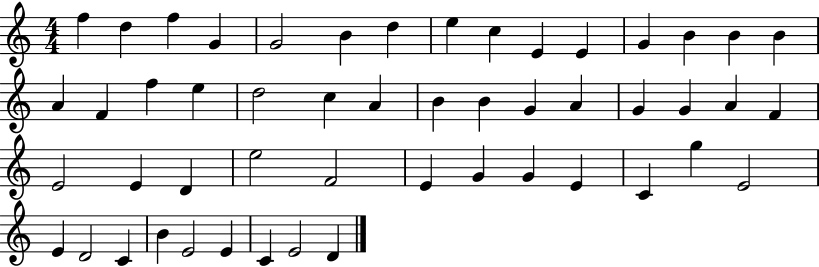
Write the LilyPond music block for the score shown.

{
  \clef treble
  \numericTimeSignature
  \time 4/4
  \key c \major
  f''4 d''4 f''4 g'4 | g'2 b'4 d''4 | e''4 c''4 e'4 e'4 | g'4 b'4 b'4 b'4 | \break a'4 f'4 f''4 e''4 | d''2 c''4 a'4 | b'4 b'4 g'4 a'4 | g'4 g'4 a'4 f'4 | \break e'2 e'4 d'4 | e''2 f'2 | e'4 g'4 g'4 e'4 | c'4 g''4 e'2 | \break e'4 d'2 c'4 | b'4 e'2 e'4 | c'4 e'2 d'4 | \bar "|."
}